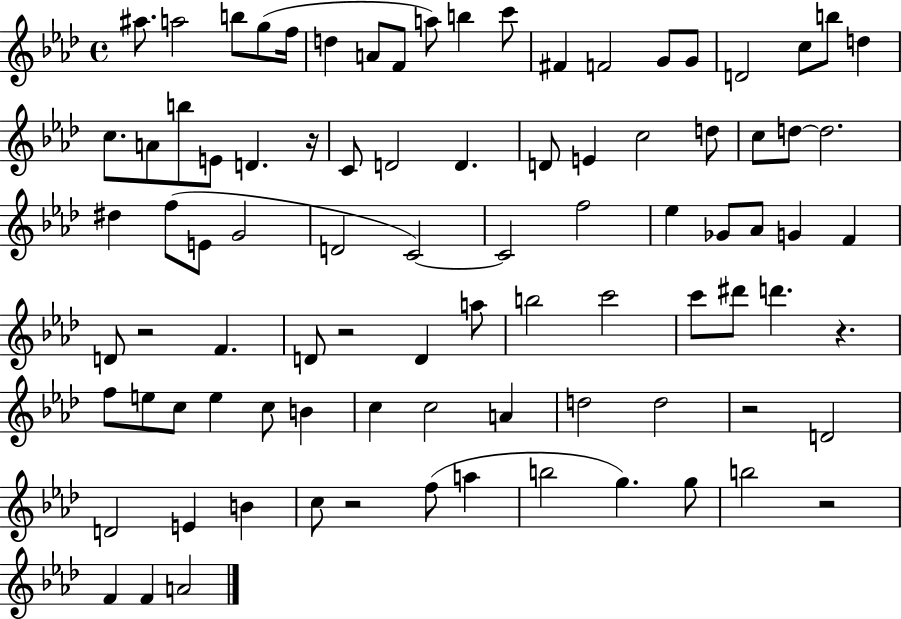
A#5/e. A5/h B5/e G5/e F5/s D5/q A4/e F4/e A5/e B5/q C6/e F#4/q F4/h G4/e G4/e D4/h C5/e B5/e D5/q C5/e. A4/e B5/e E4/e D4/q. R/s C4/e D4/h D4/q. D4/e E4/q C5/h D5/e C5/e D5/e D5/h. D#5/q F5/e E4/e G4/h D4/h C4/h C4/h F5/h Eb5/q Gb4/e Ab4/e G4/q F4/q D4/e R/h F4/q. D4/e R/h D4/q A5/e B5/h C6/h C6/e D#6/e D6/q. R/q. F5/e E5/e C5/e E5/q C5/e B4/q C5/q C5/h A4/q D5/h D5/h R/h D4/h D4/h E4/q B4/q C5/e R/h F5/e A5/q B5/h G5/q. G5/e B5/h R/h F4/q F4/q A4/h